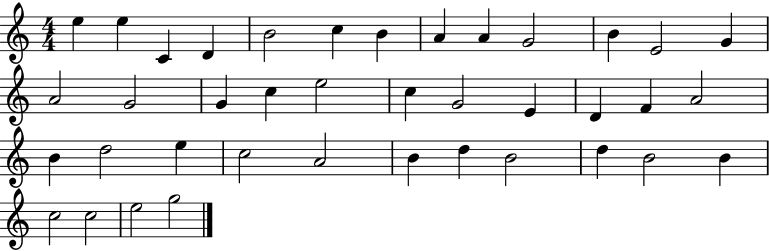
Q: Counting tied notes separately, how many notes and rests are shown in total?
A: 39